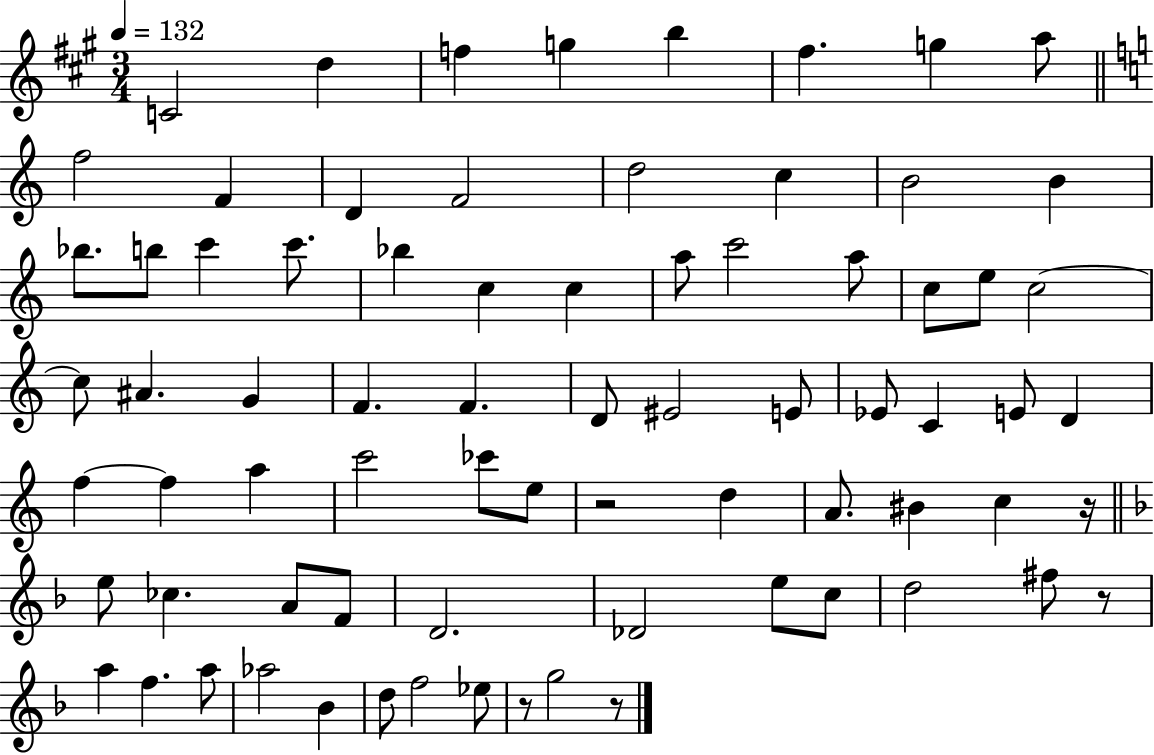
C4/h D5/q F5/q G5/q B5/q F#5/q. G5/q A5/e F5/h F4/q D4/q F4/h D5/h C5/q B4/h B4/q Bb5/e. B5/e C6/q C6/e. Bb5/q C5/q C5/q A5/e C6/h A5/e C5/e E5/e C5/h C5/e A#4/q. G4/q F4/q. F4/q. D4/e E#4/h E4/e Eb4/e C4/q E4/e D4/q F5/q F5/q A5/q C6/h Cb6/e E5/e R/h D5/q A4/e. B#4/q C5/q R/s E5/e Cb5/q. A4/e F4/e D4/h. Db4/h E5/e C5/e D5/h F#5/e R/e A5/q F5/q. A5/e Ab5/h Bb4/q D5/e F5/h Eb5/e R/e G5/h R/e